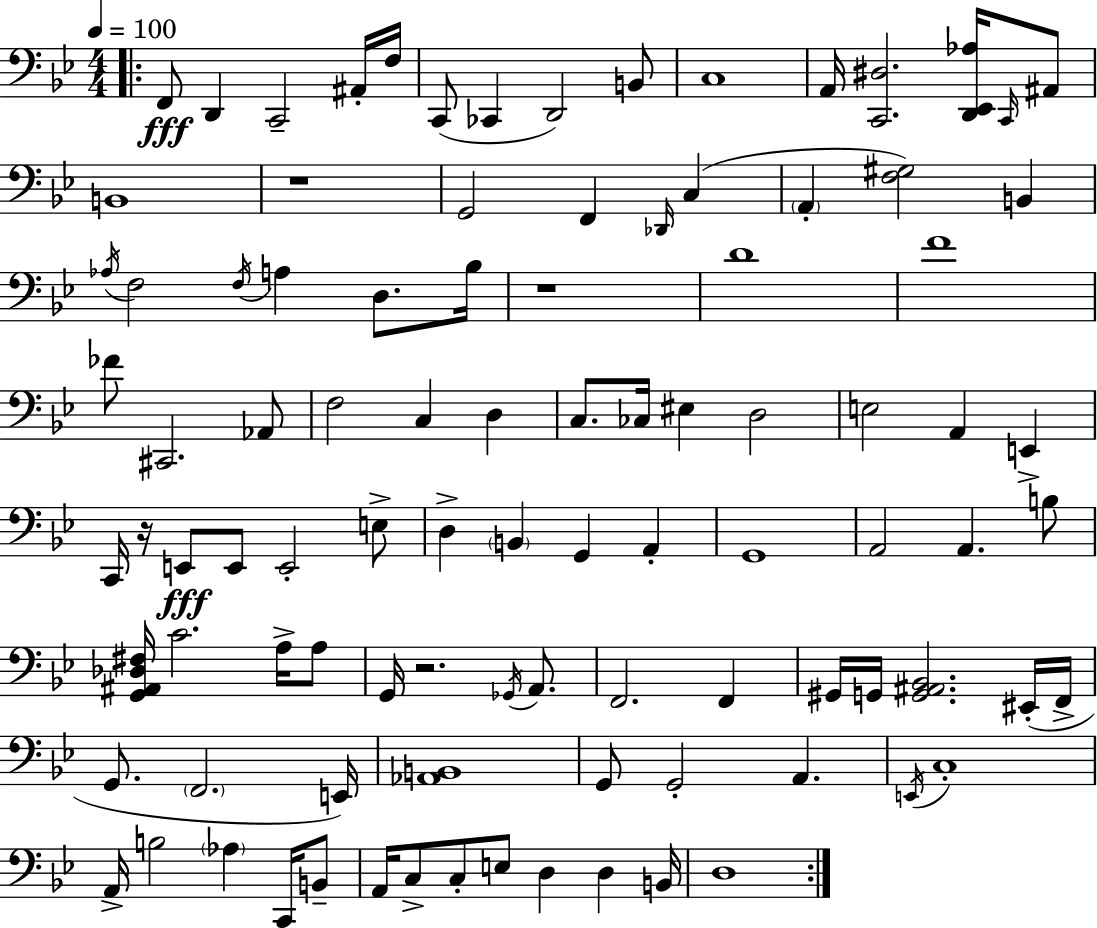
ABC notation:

X:1
T:
M:4/4
L:1/8
Q:1/4=100
K:Bb clef=bass
|: !fff!F,, D,,2 !tenuto!C,,4 .^A,,/2 F,/2 | (C,, _C,,2 D,,4) =B,, | C,8 | A,,/2 [C,,^D,]6 [=D,,E,,_A,]/2 {C,,/2} ^A,, |
=B,,8 | z8 | G,,4 F,,2 {_D,,/2} (C,2 | .A,,2 [F,^G,]4) =B,,2 |
{/_A,/2} F,4 {/F,/2} =A,2 D,3/2 B,/2 | z8 | D8 | F8 |
_F ^C,,6 _A,, | F,4 C,2 D,2 | C,3/2 _C,/2 ^E,2 D,4 | =E,4 A,,2 !accent!=E,,2 |
C,,/2 z/2 !fff!=E,, =E,, .=E,,4 !accent!=E, | !accent!D,2 =B,,2 G,,2 .A,,2 | G,,8 | A,,4 A,,3 =B, |
[G,,^A,,_D,^F,]/2 C6 !accent!=A,/2 =A, | G,,/2 z6 {/_G,,/2} A,,3/2 | F,,6 F,,2 | ^G,,/2 =G,,/2 [=G,,^A,,B,,]6 (.^E,,/2 !accent!F,,/2 |
G,,3/2 F,,6 =E,,/2) | [_A,,=B,,]8 | G,, .G,,4 A,,3 | {/=E,,/2} .C,8 |
!accent!A,,/2 =B,4 _A,2 C,,/2 !tenuto!=B,, | A,,/2 !accent!C, .C, =E, D,2 D,2 =B,,/2 | D,8 :|